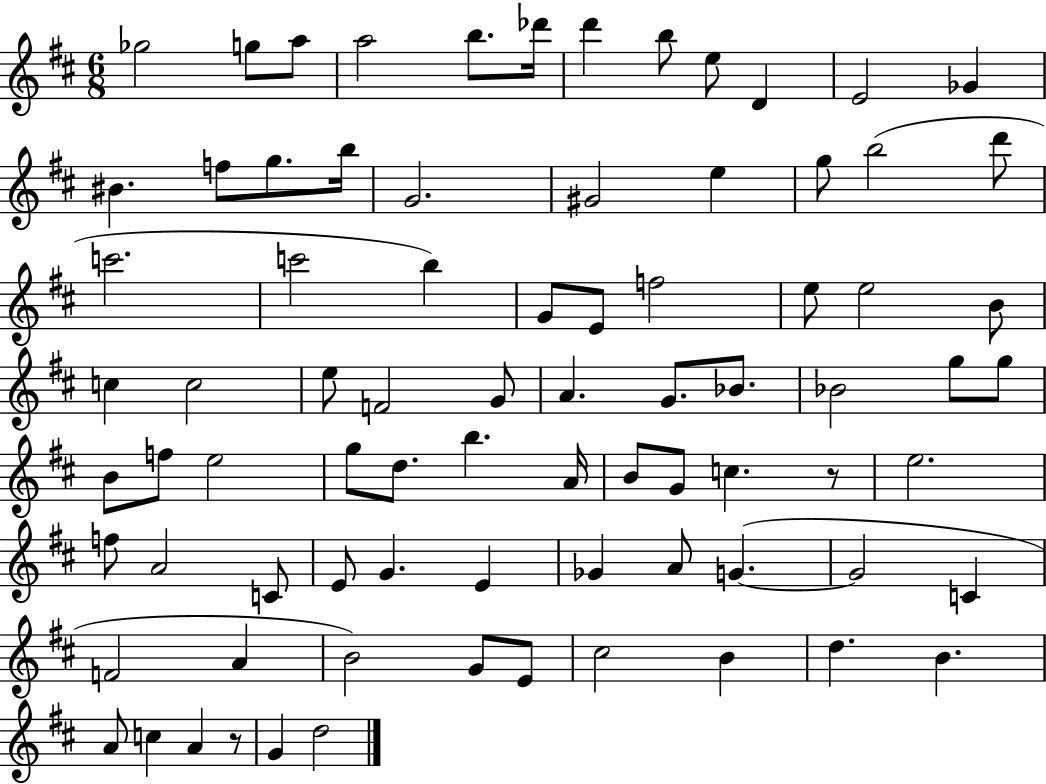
{
  \clef treble
  \numericTimeSignature
  \time 6/8
  \key d \major
  ges''2 g''8 a''8 | a''2 b''8. des'''16 | d'''4 b''8 e''8 d'4 | e'2 ges'4 | \break bis'4. f''8 g''8. b''16 | g'2. | gis'2 e''4 | g''8 b''2( d'''8 | \break c'''2. | c'''2 b''4) | g'8 e'8 f''2 | e''8 e''2 b'8 | \break c''4 c''2 | e''8 f'2 g'8 | a'4. g'8. bes'8. | bes'2 g''8 g''8 | \break b'8 f''8 e''2 | g''8 d''8. b''4. a'16 | b'8 g'8 c''4. r8 | e''2. | \break f''8 a'2 c'8 | e'8 g'4. e'4 | ges'4 a'8 g'4.~( | g'2 c'4 | \break f'2 a'4 | b'2) g'8 e'8 | cis''2 b'4 | d''4. b'4. | \break a'8 c''4 a'4 r8 | g'4 d''2 | \bar "|."
}